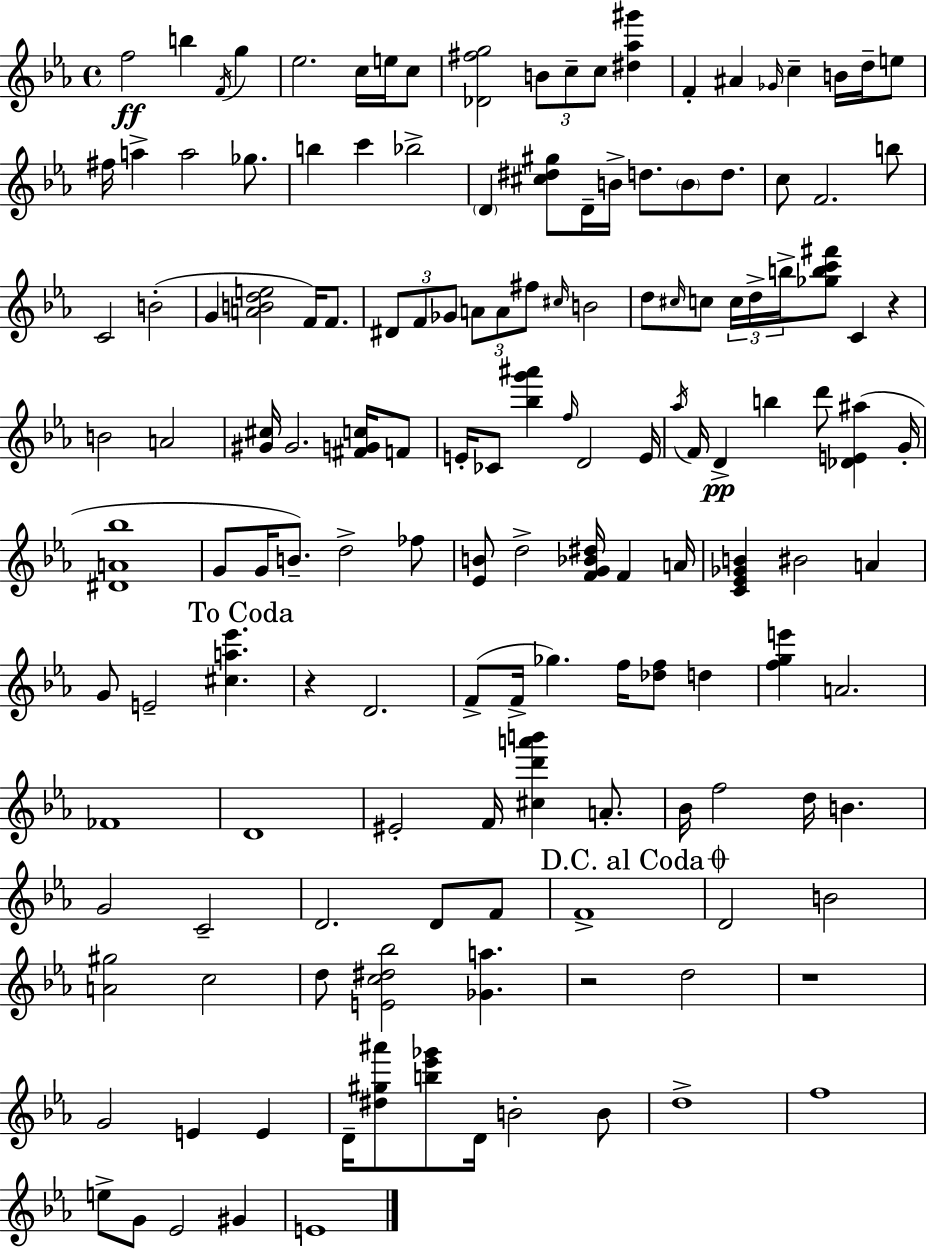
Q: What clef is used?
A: treble